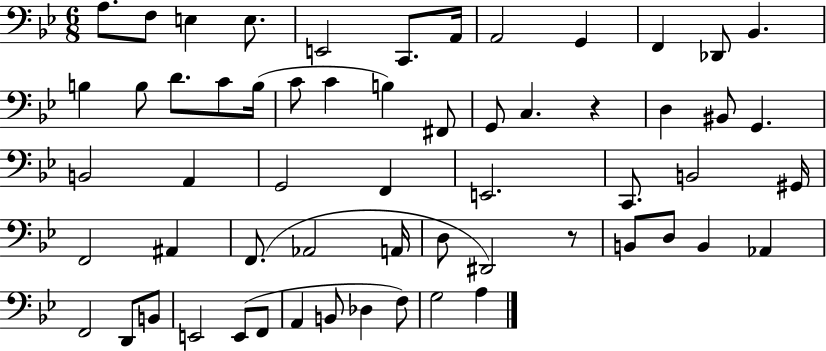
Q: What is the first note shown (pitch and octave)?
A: A3